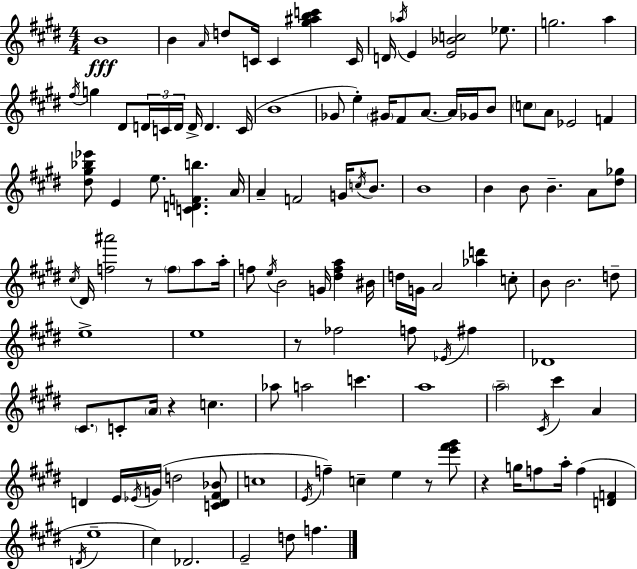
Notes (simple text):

B4/w B4/q {A4/s} D5/e C4/s C4/q [G#5,A#5,B5,C6]/q C4/s D4/s {Ab5/s} E4/q [E4,Bb4,C5]/h Eb5/e. G5/h. A5/q {F#5/s} G5/q D#4/e 3(D4/s C4/s D4/s) D4/s D4/q. C4/s B4/w Gb4/e E5/q G#4/s F#4/e A4/e. A4/s Gb4/s B4/e C5/e A4/e Eb4/h F4/q [D#5,G#5,Bb5,Eb6]/e E4/q E5/e. [C4,D4,F4,B5]/q. A4/s A4/q F4/h G4/s {C5/s} B4/e. B4/w B4/q B4/e B4/q. A4/e [D#5,Gb5]/e {C#5/s} D#4/s [F5,A#6]/h R/e F5/e A5/e A5/s F5/e {E5/s} B4/h G4/s [D#5,F5,A5]/q B#4/s D5/s G4/s A4/h [Ab5,D6]/q C5/e B4/e B4/h. D5/e E5/w E5/w R/e Fb5/h F5/e {Eb4/s} F#5/q Db4/w C#4/e. C4/e A4/s R/q C5/q. Ab5/e A5/h C6/q. A5/w A5/h {C#4/s} C#6/q A4/q D4/q E4/s {Eb4/s} G4/s D5/h [C4,D4,F#4,Bb4]/e C5/w {E4/s} F5/q C5/q E5/q R/e [E6,F#6,G#6]/e R/q G5/s F5/e A5/s F5/q [D4,F4]/q {D4/s} E5/w C#5/q Db4/h. E4/h D5/e F5/q.